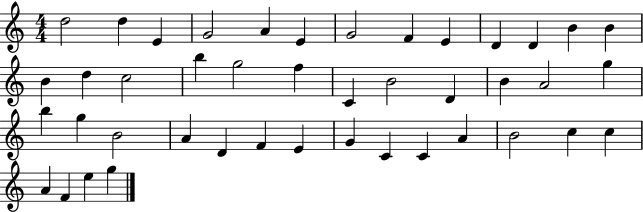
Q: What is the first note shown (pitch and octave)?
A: D5